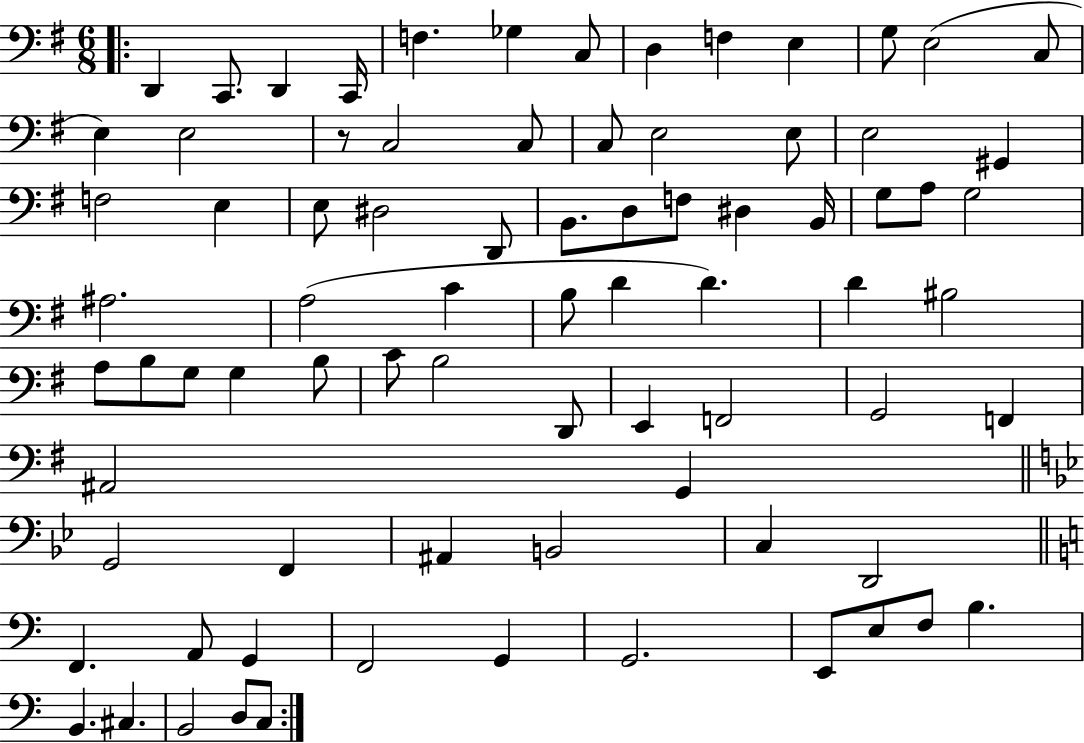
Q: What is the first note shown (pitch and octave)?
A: D2